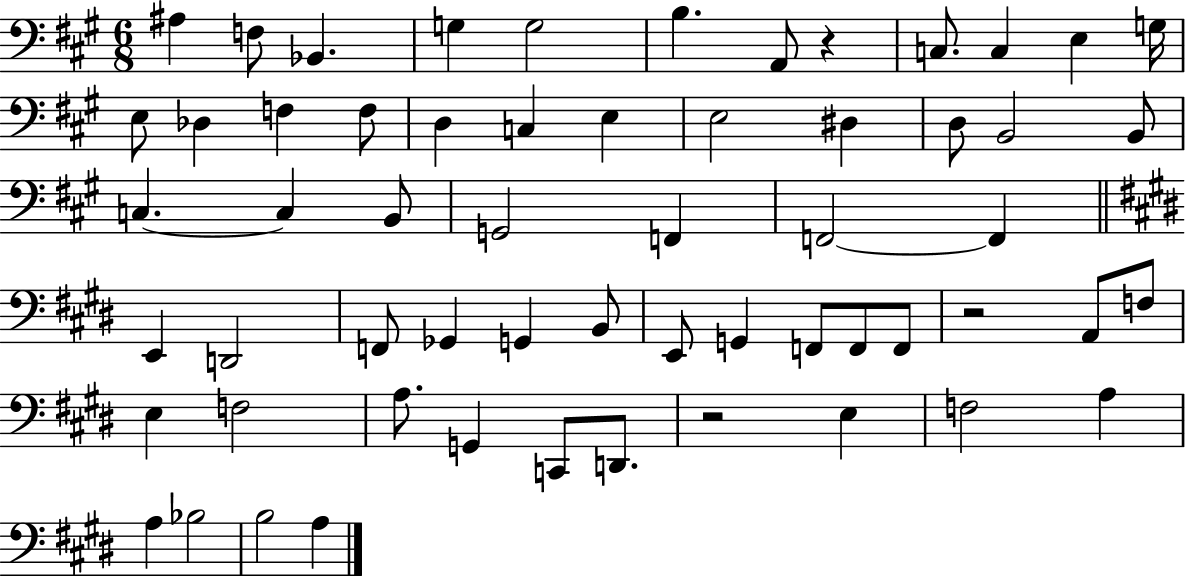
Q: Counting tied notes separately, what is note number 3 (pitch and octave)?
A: Bb2